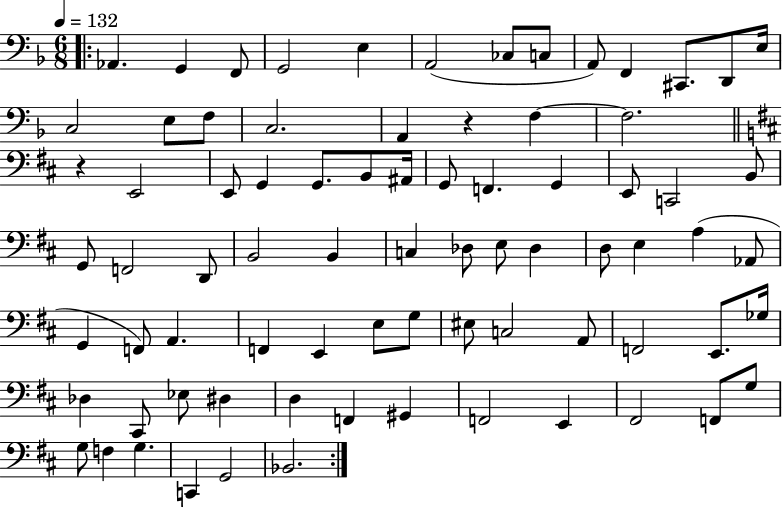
Ab2/q. G2/q F2/e G2/h E3/q A2/h Cb3/e C3/e A2/e F2/q C#2/e. D2/e E3/s C3/h E3/e F3/e C3/h. A2/q R/q F3/q F3/h. R/q E2/h E2/e G2/q G2/e. B2/e A#2/s G2/e F2/q. G2/q E2/e C2/h B2/e G2/e F2/h D2/e B2/h B2/q C3/q Db3/e E3/e Db3/q D3/e E3/q A3/q Ab2/e G2/q F2/e A2/q. F2/q E2/q E3/e G3/e E#3/e C3/h A2/e F2/h E2/e. Gb3/s Db3/q C#2/e Eb3/e D#3/q D3/q F2/q G#2/q F2/h E2/q F#2/h F2/e G3/e G3/e F3/q G3/q. C2/q G2/h Bb2/h.